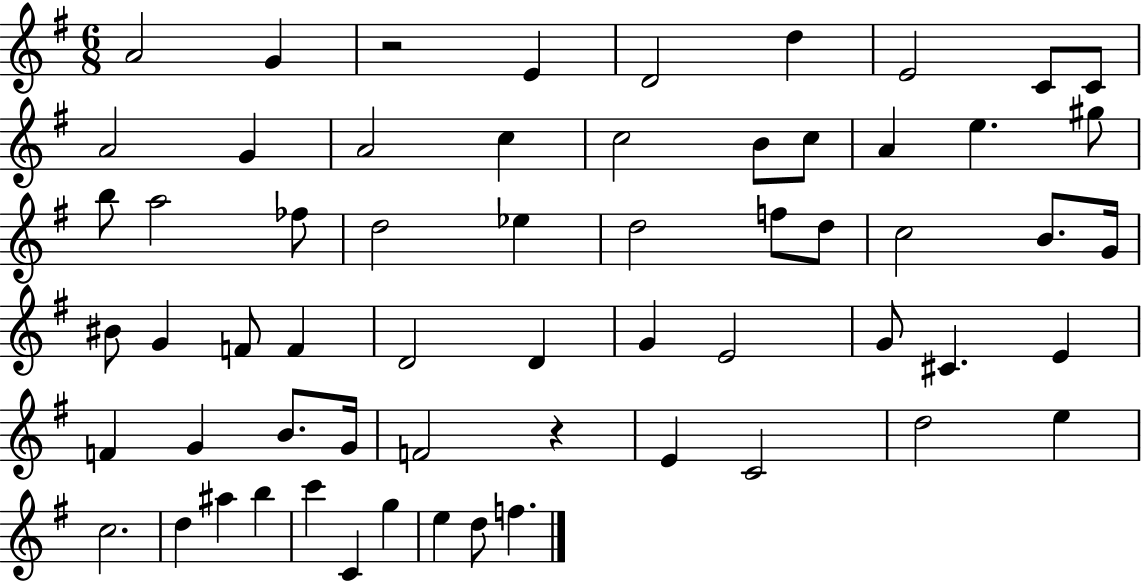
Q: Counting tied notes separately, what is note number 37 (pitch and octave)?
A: E4